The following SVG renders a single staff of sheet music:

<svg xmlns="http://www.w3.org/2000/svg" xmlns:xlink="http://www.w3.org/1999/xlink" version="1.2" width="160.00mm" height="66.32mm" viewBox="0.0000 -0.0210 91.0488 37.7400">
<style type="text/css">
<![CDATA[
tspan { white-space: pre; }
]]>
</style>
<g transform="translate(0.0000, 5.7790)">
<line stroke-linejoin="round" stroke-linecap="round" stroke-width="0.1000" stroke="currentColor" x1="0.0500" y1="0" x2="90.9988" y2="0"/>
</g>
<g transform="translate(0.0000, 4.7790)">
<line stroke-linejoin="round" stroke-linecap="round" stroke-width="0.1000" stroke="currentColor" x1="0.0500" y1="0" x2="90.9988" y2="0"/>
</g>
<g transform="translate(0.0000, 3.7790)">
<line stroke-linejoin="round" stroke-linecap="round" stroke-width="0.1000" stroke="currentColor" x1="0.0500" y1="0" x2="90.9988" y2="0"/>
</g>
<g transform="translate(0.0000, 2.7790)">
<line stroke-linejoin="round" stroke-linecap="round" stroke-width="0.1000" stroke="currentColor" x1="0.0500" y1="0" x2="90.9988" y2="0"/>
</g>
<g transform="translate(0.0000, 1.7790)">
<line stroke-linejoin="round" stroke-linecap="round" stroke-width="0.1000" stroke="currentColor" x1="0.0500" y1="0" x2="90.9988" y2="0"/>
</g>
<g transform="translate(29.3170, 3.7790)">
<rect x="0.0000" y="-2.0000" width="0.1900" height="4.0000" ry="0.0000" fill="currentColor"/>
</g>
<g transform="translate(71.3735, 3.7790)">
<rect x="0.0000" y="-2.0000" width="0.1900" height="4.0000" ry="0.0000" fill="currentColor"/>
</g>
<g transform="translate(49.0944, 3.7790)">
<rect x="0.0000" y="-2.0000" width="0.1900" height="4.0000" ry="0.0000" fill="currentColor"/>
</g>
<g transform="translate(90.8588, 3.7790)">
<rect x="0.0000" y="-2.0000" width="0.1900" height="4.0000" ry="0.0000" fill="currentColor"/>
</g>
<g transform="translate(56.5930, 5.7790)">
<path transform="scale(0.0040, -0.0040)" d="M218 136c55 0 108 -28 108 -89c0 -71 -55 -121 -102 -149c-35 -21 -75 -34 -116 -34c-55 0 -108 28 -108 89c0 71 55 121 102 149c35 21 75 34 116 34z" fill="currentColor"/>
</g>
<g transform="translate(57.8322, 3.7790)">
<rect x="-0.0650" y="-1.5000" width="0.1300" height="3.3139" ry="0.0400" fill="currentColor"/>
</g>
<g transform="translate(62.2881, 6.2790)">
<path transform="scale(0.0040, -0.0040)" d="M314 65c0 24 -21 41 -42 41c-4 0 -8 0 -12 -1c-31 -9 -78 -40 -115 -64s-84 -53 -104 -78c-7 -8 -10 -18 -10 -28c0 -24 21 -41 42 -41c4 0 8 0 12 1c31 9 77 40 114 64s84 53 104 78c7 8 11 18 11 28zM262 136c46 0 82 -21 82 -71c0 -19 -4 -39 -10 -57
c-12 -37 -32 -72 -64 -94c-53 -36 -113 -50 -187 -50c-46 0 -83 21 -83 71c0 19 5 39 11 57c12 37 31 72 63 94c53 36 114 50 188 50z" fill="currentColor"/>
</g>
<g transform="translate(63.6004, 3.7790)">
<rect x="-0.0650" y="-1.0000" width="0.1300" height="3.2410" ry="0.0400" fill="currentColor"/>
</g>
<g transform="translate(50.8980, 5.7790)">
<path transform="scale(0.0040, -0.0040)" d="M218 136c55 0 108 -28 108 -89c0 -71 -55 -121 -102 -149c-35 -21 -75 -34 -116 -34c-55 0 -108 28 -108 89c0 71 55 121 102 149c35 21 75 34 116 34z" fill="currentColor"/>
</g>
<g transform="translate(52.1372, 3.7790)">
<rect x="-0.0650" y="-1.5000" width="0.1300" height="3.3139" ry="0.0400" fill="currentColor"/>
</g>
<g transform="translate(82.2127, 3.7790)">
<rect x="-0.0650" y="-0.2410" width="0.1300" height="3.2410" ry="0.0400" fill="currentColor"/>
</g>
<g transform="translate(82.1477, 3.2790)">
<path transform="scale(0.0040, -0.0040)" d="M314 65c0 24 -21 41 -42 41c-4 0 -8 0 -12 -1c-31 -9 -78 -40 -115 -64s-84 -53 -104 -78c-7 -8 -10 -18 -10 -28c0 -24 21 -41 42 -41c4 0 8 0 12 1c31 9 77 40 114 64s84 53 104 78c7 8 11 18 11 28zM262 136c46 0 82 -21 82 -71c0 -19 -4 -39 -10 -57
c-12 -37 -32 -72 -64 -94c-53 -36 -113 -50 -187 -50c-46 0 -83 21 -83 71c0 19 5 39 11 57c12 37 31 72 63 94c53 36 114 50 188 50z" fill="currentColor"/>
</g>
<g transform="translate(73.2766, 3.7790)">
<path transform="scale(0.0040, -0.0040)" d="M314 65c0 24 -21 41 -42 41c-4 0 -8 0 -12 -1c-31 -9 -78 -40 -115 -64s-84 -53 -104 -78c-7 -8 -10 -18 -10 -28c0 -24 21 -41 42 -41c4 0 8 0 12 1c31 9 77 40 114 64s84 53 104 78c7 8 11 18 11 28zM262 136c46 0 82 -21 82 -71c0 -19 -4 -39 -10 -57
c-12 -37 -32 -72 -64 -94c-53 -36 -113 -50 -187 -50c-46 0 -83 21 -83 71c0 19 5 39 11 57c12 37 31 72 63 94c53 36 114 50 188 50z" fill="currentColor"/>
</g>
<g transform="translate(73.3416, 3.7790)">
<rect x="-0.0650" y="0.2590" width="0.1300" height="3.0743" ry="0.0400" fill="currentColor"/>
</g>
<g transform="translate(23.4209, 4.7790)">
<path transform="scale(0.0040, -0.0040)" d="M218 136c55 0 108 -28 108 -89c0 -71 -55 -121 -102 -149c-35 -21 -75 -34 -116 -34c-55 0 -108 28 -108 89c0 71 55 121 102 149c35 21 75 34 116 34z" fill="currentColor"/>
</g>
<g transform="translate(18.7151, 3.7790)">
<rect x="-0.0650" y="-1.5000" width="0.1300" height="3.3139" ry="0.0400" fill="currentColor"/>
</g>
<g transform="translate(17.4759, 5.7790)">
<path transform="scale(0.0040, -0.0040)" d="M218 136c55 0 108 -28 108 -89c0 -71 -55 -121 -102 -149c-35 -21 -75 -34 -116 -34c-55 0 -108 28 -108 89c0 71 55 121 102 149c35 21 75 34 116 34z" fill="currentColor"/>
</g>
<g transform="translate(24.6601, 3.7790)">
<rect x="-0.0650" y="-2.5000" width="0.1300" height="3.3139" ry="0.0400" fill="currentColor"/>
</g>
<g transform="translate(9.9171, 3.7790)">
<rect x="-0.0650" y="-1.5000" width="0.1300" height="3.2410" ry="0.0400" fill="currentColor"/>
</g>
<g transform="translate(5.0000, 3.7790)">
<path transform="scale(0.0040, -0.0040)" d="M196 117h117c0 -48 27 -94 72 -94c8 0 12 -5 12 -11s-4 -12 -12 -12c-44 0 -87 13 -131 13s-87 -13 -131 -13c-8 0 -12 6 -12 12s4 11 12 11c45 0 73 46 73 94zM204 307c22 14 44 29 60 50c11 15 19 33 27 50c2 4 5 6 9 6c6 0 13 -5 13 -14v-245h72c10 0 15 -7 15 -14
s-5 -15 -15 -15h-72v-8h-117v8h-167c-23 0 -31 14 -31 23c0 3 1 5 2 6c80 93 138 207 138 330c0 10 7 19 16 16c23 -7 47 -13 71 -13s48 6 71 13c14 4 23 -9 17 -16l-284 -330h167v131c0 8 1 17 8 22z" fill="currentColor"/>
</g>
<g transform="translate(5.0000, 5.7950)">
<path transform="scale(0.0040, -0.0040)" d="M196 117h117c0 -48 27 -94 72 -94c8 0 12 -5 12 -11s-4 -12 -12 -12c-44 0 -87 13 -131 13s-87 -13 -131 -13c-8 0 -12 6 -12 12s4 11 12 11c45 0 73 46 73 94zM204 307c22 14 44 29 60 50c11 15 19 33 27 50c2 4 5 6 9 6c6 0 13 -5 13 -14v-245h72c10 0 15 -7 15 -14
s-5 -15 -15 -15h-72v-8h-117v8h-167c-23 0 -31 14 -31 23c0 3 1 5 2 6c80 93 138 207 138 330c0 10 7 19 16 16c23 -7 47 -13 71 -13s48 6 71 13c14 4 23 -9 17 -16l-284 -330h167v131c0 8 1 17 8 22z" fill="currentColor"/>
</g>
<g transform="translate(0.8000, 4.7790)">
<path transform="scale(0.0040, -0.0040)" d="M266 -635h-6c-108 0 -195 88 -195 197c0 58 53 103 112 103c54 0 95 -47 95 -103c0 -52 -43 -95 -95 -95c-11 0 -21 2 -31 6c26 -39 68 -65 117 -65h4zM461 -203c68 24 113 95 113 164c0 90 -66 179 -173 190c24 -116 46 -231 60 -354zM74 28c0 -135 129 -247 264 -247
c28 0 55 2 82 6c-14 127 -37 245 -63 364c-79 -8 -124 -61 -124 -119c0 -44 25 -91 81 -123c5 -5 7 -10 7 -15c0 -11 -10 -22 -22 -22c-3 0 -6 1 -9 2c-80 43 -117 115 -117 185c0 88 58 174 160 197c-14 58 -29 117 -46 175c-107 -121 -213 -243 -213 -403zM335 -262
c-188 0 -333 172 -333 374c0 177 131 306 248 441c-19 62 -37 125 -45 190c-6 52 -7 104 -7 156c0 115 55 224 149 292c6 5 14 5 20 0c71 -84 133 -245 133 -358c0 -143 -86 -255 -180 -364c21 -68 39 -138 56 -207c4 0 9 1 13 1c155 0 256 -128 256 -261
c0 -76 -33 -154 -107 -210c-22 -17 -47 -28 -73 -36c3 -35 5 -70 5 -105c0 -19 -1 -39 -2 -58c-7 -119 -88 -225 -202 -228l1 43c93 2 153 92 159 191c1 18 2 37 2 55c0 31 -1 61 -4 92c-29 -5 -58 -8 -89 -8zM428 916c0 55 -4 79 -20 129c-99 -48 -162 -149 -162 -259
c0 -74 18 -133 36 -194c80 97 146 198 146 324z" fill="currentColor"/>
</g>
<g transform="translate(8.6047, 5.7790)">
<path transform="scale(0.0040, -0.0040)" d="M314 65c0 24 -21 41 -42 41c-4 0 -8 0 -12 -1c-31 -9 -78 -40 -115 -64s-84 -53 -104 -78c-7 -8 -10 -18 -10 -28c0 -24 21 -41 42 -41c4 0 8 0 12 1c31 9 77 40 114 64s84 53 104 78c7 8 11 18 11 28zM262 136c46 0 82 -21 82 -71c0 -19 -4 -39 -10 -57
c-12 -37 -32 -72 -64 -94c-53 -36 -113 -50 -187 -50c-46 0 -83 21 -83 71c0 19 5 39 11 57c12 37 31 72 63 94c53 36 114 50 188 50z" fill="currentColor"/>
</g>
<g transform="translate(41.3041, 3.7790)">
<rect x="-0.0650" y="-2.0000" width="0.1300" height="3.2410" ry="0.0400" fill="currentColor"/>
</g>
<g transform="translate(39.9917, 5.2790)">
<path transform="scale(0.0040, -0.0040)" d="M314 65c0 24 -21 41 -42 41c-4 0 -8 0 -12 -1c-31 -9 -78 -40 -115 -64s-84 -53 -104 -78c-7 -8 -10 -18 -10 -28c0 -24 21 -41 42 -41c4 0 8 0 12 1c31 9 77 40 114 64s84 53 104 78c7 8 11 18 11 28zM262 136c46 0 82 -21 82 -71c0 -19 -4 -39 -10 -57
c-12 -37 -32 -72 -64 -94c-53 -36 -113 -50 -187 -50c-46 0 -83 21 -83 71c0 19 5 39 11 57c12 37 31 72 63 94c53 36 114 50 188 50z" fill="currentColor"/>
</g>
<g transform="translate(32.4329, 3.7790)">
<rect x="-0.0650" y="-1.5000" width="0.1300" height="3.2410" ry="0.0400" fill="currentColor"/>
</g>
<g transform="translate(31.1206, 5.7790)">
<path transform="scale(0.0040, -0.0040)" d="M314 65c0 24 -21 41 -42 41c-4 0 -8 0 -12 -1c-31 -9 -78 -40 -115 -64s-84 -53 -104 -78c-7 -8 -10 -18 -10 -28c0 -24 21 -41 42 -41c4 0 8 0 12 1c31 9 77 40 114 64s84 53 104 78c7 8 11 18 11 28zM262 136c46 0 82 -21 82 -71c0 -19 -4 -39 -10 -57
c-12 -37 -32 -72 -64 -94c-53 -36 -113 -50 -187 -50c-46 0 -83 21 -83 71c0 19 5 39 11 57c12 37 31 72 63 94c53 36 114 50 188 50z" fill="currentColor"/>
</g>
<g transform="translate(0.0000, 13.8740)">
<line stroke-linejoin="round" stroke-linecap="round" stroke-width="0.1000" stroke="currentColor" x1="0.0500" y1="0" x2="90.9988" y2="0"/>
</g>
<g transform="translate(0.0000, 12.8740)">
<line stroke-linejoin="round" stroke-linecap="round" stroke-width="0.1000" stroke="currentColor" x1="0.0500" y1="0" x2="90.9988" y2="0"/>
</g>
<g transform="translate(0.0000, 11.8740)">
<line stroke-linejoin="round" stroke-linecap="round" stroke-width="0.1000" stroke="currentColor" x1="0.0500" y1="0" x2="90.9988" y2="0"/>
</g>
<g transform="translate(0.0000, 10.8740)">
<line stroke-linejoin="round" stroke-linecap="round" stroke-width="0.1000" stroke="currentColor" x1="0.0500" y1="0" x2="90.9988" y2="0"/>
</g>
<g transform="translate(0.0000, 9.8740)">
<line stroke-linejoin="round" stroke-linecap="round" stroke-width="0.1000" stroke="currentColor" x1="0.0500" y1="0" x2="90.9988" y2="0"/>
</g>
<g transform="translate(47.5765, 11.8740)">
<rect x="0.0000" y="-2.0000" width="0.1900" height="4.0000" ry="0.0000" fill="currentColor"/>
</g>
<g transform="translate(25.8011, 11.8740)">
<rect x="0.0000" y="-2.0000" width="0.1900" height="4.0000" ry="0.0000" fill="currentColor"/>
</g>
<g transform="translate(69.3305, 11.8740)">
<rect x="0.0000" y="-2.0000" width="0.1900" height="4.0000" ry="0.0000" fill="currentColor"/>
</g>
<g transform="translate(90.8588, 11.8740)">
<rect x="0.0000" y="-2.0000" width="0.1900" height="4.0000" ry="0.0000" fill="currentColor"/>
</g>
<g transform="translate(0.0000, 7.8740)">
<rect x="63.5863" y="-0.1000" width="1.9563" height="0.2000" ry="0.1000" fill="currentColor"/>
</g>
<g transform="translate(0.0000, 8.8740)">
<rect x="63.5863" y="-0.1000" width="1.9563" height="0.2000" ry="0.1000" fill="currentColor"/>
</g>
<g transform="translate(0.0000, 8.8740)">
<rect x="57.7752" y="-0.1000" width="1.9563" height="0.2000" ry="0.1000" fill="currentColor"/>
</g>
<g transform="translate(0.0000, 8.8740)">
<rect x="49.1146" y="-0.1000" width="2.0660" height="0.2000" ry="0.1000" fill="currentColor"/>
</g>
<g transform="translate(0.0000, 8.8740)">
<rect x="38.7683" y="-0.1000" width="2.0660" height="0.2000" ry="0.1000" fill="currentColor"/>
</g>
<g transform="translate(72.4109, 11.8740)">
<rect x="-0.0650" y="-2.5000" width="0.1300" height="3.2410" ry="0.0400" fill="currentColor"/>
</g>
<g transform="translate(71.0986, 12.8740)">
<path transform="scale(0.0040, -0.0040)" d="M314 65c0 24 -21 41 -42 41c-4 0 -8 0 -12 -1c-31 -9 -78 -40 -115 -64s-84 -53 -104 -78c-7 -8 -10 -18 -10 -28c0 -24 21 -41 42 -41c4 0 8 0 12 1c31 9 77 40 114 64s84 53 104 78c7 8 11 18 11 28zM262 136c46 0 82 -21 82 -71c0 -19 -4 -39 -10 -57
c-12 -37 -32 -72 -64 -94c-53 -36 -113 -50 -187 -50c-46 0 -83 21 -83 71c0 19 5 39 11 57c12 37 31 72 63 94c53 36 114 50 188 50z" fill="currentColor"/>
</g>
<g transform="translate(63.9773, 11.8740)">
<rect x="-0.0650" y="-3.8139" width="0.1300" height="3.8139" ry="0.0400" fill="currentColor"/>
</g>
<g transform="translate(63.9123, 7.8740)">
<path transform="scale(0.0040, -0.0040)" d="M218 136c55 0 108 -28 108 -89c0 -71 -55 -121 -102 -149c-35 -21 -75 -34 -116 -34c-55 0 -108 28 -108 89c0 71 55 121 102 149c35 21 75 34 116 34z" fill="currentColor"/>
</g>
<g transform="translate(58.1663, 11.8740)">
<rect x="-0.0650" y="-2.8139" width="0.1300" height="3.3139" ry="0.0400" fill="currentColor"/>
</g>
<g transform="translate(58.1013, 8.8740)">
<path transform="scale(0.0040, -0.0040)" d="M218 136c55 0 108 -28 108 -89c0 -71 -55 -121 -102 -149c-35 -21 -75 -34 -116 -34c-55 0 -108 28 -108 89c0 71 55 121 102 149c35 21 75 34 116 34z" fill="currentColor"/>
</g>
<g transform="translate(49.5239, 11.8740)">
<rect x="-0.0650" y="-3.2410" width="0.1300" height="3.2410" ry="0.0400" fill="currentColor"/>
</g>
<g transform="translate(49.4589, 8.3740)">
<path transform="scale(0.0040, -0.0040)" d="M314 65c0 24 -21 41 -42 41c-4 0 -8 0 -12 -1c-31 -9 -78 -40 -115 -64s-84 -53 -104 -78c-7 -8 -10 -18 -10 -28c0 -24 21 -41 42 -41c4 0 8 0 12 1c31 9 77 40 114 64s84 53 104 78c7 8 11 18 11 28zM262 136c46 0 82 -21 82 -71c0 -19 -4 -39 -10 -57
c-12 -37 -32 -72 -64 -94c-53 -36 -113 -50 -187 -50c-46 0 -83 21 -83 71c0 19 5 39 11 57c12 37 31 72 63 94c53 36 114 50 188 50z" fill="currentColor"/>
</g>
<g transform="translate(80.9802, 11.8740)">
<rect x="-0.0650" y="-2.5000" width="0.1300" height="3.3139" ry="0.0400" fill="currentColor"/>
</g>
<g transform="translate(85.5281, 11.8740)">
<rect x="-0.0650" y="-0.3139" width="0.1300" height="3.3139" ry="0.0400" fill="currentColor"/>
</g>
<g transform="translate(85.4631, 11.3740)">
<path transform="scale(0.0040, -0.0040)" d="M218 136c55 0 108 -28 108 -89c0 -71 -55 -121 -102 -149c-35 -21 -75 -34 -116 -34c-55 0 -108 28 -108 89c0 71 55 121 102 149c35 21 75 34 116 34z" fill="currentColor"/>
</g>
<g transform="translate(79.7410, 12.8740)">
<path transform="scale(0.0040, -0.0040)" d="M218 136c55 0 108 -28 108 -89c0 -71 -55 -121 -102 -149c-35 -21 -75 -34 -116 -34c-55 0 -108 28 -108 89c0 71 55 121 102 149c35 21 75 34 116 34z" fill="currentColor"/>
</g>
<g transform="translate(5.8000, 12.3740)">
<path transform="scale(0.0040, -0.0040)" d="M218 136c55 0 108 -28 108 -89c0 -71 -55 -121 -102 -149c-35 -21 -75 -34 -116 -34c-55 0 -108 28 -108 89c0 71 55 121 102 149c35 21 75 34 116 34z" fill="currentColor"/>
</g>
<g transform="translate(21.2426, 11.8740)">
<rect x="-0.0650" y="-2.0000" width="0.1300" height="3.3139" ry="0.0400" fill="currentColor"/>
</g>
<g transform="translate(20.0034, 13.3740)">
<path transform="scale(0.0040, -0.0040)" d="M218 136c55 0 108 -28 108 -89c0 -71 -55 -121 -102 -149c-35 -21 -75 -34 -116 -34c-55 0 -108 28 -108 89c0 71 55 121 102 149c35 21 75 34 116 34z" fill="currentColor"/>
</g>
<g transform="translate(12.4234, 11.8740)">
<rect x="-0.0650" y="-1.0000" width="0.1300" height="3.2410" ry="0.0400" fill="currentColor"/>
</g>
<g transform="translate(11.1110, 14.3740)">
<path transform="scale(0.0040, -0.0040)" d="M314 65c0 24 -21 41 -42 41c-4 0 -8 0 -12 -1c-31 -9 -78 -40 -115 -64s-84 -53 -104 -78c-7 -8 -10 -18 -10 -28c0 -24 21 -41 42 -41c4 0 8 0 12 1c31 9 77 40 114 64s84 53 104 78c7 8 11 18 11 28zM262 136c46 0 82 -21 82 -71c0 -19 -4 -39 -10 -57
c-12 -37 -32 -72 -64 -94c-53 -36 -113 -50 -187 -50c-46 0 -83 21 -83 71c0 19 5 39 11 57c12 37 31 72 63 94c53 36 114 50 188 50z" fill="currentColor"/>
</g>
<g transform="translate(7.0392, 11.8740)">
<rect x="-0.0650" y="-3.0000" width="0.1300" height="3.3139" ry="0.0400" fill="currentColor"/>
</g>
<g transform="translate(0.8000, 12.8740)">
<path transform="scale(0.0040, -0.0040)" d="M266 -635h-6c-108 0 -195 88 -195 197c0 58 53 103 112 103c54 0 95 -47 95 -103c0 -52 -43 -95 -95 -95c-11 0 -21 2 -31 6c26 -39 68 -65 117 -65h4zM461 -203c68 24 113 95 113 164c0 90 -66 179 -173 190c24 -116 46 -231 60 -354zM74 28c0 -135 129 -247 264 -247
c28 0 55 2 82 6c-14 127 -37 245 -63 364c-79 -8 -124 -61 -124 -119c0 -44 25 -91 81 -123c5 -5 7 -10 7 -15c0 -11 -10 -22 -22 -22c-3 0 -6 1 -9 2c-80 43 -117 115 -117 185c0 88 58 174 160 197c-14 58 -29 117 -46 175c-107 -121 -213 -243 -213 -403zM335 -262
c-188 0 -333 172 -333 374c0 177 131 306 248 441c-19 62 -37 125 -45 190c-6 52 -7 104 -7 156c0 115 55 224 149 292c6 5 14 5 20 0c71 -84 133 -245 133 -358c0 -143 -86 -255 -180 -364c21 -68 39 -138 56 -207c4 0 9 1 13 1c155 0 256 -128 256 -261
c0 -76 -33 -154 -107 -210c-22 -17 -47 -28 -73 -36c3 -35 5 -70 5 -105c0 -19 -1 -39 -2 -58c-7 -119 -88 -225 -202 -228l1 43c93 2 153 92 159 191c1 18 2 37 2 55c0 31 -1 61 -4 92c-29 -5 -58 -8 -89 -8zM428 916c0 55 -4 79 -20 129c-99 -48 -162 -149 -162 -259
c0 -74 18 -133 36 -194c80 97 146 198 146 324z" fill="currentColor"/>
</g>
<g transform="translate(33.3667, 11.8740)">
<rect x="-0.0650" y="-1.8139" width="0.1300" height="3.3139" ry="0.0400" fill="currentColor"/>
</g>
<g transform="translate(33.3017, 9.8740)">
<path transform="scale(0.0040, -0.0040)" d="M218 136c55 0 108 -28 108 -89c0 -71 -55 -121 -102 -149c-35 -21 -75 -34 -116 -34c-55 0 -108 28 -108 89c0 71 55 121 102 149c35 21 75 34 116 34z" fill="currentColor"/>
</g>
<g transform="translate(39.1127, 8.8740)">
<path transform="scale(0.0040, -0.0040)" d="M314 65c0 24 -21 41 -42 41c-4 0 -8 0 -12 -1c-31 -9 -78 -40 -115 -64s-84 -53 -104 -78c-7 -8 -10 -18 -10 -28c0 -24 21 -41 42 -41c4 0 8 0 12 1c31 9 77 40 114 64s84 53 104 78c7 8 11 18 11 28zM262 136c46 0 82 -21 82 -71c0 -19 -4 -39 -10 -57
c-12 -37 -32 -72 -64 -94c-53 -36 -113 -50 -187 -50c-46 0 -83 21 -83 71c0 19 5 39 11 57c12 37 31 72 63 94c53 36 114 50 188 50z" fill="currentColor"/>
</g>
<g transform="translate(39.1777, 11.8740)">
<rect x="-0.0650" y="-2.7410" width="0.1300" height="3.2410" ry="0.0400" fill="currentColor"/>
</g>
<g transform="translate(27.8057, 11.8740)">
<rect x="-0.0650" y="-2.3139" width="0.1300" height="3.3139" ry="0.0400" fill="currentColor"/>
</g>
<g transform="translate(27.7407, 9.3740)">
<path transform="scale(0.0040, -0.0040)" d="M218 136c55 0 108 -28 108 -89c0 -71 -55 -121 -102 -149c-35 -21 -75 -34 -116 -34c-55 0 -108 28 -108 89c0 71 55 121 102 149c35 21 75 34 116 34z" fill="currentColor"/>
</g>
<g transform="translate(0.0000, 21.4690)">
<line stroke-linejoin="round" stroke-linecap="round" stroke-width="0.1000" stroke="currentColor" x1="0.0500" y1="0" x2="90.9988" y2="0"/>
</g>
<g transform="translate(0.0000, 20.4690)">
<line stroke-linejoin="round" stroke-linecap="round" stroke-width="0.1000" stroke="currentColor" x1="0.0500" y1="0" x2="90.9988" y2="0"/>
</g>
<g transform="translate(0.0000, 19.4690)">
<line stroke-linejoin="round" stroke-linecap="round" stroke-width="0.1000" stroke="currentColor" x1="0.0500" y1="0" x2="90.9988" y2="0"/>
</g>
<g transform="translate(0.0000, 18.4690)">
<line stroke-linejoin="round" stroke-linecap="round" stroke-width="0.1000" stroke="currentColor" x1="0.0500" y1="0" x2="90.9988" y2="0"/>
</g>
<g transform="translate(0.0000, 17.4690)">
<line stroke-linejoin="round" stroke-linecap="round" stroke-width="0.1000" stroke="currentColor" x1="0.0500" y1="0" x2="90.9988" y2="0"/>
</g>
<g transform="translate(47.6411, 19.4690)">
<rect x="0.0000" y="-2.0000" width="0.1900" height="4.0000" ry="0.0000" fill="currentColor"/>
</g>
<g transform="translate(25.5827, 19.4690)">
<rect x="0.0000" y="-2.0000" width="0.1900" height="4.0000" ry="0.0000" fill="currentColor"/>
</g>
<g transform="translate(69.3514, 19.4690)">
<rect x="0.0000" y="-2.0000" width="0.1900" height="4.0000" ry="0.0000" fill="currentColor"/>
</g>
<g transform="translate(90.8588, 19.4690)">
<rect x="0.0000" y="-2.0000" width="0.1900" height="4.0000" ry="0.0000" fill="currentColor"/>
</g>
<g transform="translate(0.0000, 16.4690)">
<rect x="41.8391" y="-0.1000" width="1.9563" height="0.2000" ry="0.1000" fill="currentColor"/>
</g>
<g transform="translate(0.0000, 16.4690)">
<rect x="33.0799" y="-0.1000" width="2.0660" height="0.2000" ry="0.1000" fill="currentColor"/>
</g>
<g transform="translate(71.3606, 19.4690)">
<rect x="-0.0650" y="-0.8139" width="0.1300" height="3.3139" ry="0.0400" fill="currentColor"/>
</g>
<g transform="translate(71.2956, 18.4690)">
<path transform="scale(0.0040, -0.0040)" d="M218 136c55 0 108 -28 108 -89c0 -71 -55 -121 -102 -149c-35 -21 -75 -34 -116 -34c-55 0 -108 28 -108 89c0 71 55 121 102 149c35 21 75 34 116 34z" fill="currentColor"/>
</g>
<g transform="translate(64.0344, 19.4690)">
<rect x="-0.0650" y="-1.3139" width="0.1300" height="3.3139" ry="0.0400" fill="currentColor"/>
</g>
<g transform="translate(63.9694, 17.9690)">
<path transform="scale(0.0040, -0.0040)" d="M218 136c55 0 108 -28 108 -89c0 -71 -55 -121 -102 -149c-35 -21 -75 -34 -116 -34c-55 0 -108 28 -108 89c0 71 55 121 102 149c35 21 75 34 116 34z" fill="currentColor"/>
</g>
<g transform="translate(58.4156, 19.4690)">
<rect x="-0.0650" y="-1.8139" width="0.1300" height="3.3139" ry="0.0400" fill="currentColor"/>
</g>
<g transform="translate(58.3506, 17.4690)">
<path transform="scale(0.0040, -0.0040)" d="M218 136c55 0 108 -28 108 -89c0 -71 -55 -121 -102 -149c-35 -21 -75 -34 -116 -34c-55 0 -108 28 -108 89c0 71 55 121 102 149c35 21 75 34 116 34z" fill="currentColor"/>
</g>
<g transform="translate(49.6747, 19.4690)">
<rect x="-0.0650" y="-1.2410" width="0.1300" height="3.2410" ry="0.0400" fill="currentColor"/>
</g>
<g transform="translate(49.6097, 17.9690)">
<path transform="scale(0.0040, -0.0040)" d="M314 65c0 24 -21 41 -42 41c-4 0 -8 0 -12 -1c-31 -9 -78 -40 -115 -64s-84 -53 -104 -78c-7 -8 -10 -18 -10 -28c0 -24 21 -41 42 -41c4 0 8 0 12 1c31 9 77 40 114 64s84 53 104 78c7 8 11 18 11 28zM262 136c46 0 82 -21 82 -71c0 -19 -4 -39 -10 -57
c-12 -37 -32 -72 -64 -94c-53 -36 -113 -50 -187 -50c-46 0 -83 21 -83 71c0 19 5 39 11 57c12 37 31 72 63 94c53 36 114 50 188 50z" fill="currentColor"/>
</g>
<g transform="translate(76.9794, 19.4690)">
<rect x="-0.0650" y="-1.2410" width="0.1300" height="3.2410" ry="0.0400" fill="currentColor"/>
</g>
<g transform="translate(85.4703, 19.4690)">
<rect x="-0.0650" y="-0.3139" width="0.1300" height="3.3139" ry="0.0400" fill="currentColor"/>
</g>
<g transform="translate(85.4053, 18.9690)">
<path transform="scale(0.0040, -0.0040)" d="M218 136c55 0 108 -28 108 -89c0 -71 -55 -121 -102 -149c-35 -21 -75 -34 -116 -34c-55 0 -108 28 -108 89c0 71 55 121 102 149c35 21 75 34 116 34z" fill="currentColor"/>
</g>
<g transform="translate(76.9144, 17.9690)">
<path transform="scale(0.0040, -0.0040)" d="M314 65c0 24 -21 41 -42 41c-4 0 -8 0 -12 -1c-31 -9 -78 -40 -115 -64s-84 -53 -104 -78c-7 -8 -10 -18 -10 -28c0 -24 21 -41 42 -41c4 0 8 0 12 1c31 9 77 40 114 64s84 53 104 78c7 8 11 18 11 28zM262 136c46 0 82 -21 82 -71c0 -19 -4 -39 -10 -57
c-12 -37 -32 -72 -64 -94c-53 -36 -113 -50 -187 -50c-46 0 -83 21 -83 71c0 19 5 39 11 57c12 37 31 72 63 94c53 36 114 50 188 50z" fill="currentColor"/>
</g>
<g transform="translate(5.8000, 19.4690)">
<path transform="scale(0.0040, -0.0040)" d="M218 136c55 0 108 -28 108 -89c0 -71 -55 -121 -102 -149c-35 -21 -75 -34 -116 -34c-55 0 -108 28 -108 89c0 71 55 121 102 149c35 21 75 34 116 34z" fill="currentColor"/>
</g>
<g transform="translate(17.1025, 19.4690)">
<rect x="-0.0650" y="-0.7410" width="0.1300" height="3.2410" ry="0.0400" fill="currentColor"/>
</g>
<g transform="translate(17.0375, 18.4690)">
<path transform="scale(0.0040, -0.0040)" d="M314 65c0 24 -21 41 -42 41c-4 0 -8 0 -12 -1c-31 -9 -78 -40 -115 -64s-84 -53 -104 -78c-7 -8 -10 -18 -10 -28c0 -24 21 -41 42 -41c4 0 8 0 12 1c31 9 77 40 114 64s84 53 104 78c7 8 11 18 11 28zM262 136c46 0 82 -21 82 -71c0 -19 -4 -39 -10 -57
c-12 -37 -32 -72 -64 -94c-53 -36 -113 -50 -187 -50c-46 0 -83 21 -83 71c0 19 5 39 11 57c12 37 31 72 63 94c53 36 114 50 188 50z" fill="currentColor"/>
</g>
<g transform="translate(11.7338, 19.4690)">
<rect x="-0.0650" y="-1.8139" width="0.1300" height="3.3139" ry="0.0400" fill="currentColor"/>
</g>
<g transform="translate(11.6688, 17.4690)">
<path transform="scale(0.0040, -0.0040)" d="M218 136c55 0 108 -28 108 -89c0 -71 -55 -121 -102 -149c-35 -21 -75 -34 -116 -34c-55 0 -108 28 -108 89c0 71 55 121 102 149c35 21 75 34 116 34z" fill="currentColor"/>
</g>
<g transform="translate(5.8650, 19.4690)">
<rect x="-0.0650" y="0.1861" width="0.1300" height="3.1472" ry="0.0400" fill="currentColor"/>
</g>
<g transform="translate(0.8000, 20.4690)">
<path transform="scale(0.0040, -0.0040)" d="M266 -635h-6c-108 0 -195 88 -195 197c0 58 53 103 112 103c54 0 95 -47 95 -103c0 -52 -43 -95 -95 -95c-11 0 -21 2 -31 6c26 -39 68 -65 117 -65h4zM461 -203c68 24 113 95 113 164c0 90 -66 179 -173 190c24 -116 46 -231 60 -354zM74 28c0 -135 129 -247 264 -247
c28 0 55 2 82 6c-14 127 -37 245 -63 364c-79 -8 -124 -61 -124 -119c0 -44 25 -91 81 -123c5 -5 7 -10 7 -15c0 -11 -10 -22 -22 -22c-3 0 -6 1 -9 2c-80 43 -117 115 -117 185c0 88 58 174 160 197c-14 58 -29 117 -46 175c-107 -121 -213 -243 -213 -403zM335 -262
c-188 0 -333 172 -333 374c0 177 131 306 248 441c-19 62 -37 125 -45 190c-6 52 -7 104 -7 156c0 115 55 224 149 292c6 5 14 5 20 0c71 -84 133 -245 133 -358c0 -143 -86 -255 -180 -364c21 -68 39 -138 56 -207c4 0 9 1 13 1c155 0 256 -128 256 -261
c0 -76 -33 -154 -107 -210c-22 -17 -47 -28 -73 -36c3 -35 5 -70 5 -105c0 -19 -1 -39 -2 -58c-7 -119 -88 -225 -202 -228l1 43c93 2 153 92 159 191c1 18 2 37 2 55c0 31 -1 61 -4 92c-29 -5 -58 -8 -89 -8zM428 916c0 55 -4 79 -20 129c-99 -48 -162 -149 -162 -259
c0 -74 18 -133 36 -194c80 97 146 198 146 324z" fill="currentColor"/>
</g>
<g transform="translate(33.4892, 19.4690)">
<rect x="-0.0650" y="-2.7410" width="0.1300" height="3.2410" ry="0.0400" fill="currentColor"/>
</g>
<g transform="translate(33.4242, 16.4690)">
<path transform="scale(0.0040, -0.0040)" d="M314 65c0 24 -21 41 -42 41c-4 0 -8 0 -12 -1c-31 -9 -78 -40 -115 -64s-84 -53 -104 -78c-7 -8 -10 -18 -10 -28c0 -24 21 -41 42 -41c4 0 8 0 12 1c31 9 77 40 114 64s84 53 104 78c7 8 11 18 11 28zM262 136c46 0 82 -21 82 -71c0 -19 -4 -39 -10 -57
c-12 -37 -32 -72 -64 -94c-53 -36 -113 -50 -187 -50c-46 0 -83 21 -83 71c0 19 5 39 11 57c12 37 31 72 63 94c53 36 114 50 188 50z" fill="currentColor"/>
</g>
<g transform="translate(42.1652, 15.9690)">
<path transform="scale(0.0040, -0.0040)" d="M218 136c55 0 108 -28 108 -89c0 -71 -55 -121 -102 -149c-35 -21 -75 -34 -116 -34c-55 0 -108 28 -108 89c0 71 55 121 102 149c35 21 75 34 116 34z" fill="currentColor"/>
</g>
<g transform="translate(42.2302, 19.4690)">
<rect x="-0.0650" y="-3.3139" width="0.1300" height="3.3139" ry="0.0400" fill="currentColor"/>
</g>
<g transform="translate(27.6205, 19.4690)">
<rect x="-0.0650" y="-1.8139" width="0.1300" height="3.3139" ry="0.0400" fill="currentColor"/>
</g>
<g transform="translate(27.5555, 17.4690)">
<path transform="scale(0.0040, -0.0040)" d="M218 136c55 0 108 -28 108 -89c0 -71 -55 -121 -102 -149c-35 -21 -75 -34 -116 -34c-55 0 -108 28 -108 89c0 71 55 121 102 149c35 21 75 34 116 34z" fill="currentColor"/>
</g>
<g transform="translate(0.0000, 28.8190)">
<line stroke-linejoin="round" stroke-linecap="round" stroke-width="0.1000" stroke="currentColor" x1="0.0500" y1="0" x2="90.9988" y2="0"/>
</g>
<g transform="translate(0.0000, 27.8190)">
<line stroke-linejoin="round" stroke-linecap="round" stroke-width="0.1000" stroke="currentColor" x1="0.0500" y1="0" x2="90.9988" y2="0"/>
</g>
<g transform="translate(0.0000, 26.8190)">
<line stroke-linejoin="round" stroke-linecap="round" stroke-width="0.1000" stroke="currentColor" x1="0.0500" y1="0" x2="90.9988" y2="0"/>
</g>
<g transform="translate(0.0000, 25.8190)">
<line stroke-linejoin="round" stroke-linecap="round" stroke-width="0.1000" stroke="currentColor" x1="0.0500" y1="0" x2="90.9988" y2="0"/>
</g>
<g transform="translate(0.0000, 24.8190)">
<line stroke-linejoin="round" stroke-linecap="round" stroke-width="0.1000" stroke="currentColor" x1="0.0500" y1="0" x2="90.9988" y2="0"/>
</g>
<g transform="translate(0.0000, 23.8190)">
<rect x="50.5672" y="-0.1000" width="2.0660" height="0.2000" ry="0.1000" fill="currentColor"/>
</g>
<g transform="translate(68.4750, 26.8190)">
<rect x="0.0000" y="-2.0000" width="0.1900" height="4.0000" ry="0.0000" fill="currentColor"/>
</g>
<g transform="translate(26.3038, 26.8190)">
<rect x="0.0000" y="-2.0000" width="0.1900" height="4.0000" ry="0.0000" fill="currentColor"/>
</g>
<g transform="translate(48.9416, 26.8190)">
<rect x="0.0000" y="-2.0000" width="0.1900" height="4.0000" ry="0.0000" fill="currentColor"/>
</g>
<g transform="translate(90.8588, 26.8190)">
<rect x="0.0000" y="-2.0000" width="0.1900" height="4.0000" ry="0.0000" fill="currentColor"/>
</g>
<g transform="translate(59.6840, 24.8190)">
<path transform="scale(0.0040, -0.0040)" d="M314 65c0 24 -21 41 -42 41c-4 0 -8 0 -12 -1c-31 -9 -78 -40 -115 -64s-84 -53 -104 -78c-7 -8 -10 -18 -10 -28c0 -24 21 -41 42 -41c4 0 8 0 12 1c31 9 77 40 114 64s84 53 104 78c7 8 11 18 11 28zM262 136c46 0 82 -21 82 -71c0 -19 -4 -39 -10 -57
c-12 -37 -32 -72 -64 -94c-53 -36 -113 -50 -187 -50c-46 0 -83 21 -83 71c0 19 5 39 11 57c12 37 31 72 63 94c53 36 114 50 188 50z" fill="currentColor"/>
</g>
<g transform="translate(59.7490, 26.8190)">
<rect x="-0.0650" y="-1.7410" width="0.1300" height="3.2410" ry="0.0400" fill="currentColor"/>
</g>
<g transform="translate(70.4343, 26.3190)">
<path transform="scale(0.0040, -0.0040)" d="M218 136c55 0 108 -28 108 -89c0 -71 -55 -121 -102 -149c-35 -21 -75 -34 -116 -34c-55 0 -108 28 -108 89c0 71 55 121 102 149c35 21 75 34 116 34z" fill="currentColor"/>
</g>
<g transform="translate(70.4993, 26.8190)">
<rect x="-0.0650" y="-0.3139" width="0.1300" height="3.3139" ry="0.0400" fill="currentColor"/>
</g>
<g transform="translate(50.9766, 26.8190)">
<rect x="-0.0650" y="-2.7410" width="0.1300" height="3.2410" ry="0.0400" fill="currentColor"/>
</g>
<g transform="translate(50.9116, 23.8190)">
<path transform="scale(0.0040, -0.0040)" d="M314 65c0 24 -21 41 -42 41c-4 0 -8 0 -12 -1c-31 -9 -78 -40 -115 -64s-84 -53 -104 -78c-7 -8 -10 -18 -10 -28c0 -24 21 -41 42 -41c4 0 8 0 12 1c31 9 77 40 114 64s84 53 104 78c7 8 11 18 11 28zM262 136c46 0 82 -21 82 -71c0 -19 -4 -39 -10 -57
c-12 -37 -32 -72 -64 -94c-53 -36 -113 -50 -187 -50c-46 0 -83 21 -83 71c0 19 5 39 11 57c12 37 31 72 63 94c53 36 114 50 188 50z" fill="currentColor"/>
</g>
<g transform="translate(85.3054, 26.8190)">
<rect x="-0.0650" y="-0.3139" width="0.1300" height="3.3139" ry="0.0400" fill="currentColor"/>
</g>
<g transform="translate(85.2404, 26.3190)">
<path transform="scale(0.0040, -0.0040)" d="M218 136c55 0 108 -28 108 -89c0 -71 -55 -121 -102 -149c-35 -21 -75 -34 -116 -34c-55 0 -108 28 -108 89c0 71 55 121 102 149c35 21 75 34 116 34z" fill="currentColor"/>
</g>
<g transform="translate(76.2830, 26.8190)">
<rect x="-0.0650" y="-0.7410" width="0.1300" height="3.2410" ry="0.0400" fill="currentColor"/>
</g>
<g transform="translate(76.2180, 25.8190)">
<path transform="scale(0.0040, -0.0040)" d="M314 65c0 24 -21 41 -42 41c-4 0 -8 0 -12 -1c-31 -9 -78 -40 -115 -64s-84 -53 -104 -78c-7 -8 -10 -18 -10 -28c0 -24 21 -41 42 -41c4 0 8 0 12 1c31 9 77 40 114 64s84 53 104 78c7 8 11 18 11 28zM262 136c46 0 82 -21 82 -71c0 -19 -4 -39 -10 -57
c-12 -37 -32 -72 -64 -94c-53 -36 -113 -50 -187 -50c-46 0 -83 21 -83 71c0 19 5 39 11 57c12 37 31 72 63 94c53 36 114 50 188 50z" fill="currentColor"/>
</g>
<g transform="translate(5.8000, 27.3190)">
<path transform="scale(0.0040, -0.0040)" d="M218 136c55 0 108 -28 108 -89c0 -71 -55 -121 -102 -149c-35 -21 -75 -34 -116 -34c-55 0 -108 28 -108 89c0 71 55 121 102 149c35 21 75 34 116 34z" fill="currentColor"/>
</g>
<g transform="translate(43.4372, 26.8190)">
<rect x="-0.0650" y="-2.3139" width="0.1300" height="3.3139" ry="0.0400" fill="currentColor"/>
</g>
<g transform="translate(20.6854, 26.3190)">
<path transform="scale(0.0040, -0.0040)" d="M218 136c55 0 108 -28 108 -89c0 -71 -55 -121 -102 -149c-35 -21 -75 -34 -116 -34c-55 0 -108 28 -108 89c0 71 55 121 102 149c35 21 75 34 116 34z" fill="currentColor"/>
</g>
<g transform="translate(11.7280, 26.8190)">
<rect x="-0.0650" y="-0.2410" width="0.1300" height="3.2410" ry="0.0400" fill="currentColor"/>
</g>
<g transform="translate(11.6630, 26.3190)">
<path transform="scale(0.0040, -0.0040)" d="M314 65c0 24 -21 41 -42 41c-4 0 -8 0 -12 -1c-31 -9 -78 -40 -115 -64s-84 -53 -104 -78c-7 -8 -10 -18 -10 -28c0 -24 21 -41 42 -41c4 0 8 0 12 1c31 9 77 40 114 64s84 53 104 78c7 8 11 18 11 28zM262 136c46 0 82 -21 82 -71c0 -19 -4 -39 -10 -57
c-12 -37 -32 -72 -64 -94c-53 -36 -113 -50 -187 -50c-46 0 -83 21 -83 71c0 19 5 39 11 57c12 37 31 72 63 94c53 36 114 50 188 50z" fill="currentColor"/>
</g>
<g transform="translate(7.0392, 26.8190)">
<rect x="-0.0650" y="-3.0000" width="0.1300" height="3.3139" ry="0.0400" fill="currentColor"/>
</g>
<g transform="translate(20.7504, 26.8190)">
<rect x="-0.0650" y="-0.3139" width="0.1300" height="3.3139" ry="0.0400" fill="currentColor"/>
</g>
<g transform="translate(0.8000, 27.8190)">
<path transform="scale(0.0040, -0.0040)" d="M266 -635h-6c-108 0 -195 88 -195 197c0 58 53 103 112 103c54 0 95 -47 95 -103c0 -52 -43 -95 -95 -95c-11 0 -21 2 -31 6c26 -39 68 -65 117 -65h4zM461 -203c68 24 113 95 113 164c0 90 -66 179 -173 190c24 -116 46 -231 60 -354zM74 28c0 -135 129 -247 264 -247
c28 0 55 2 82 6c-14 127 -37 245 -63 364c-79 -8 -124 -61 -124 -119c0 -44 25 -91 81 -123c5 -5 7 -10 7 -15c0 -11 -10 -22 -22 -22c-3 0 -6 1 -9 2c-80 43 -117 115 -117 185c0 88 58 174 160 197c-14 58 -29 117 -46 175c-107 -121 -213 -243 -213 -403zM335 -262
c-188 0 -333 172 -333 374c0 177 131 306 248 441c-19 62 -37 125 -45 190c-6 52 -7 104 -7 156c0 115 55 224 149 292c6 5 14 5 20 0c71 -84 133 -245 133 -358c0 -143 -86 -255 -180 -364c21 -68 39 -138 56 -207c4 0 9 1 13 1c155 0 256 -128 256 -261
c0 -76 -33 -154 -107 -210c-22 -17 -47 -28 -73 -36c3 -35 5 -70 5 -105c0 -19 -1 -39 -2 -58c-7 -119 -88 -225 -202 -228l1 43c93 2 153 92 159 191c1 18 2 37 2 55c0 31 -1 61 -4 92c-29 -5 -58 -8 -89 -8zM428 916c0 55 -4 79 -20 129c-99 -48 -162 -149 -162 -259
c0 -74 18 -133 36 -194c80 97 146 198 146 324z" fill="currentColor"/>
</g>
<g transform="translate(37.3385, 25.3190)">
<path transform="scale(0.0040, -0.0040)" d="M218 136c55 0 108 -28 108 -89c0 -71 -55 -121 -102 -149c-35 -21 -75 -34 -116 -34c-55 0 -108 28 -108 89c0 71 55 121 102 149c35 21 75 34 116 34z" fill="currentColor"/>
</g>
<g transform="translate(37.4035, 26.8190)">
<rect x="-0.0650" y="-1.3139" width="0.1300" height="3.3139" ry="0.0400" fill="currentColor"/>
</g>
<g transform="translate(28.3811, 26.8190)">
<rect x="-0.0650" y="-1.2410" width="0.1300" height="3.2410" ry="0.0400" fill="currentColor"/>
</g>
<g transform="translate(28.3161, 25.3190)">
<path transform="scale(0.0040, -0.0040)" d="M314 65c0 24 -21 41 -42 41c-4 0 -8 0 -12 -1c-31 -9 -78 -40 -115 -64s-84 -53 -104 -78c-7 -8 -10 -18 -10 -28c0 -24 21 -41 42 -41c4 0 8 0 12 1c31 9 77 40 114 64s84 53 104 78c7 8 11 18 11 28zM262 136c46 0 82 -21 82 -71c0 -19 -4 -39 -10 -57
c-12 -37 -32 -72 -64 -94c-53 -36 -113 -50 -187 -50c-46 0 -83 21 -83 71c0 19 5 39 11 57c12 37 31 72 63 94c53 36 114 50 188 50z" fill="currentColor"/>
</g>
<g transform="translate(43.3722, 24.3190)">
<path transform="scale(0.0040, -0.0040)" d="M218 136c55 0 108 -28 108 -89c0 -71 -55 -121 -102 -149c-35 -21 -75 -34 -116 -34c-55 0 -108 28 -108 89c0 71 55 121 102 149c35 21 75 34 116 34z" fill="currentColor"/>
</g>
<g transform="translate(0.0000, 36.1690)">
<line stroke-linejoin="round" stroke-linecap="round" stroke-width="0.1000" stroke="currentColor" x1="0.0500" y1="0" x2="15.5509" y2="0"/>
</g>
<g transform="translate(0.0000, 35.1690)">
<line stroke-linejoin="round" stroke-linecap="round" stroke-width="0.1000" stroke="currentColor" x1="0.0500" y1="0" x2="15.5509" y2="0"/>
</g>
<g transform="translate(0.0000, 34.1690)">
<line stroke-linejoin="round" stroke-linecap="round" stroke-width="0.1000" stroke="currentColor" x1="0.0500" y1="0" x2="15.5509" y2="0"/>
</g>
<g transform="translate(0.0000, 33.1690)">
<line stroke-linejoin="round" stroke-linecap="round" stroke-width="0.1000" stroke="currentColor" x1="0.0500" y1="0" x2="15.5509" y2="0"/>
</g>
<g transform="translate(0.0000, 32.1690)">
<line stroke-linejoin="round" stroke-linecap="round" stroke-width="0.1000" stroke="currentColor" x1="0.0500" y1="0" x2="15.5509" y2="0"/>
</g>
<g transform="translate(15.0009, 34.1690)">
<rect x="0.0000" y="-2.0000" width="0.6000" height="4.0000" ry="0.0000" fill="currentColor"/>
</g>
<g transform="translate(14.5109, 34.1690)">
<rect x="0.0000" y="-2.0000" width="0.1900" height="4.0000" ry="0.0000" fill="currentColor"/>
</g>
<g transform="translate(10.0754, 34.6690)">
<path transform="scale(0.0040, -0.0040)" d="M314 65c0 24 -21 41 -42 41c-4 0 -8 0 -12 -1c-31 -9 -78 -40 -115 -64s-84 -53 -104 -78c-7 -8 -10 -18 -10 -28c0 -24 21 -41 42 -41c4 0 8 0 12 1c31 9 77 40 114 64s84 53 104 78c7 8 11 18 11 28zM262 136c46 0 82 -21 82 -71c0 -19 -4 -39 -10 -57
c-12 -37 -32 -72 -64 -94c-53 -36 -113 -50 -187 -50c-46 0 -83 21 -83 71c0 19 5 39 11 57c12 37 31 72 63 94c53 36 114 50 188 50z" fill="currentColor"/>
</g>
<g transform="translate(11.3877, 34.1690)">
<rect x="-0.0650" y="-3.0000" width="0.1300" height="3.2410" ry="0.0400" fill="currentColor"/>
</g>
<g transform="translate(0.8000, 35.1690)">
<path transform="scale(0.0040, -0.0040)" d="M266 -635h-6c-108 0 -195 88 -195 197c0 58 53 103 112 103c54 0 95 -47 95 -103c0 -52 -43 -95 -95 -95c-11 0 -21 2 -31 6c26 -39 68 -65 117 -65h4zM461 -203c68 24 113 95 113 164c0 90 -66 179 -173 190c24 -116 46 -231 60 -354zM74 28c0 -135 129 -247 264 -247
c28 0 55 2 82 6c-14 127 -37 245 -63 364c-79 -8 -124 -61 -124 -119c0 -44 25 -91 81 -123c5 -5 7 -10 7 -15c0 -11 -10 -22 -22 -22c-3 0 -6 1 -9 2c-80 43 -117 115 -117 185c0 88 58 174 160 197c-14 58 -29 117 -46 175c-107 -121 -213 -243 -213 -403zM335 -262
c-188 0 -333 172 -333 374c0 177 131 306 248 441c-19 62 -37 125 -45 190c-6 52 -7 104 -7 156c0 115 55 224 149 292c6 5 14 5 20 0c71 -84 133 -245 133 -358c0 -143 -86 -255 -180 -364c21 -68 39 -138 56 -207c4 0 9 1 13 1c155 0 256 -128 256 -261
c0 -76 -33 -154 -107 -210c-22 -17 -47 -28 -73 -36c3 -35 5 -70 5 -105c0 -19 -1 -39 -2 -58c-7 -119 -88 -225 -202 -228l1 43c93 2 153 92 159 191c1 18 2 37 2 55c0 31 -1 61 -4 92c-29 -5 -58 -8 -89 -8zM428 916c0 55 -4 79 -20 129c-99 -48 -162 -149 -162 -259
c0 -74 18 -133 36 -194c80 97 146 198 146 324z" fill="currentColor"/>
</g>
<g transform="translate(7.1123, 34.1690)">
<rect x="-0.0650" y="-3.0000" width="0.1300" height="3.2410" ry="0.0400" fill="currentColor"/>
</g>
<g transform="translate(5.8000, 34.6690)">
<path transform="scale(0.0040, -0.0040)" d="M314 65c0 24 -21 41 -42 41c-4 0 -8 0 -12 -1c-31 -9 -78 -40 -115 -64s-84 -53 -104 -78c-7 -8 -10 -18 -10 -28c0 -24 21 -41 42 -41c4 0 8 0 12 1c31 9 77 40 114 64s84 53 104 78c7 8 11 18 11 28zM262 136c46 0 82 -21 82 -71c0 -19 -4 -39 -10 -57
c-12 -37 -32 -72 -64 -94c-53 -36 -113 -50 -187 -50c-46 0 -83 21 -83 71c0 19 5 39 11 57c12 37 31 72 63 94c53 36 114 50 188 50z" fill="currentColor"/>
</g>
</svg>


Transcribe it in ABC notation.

X:1
T:
M:4/4
L:1/8
K:C
E4 E2 G2 | E4 F4 | E2 E2 D4 | B4 c4 |
A2 D4 F2 | g2 f2 a4 | b4 a2 c'2 | G4 G2 c2 |
B2 f2 d4 | f2 a4 b2 | e4 f2 e2 | d2 e4 c2 |
A2 c4 c2 | e4 e2 g2 | a4 f4 | c2 d4 c2 |
A4 A4 |]